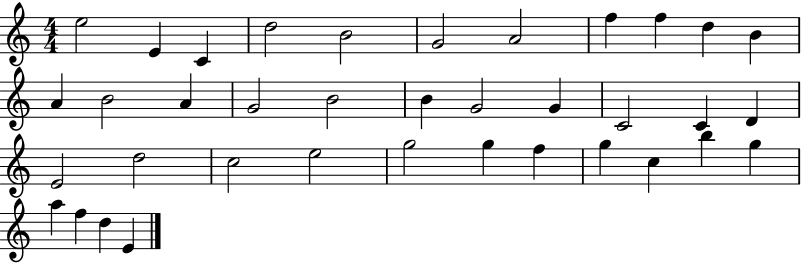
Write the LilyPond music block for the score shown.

{
  \clef treble
  \numericTimeSignature
  \time 4/4
  \key c \major
  e''2 e'4 c'4 | d''2 b'2 | g'2 a'2 | f''4 f''4 d''4 b'4 | \break a'4 b'2 a'4 | g'2 b'2 | b'4 g'2 g'4 | c'2 c'4 d'4 | \break e'2 d''2 | c''2 e''2 | g''2 g''4 f''4 | g''4 c''4 b''4 g''4 | \break a''4 f''4 d''4 e'4 | \bar "|."
}